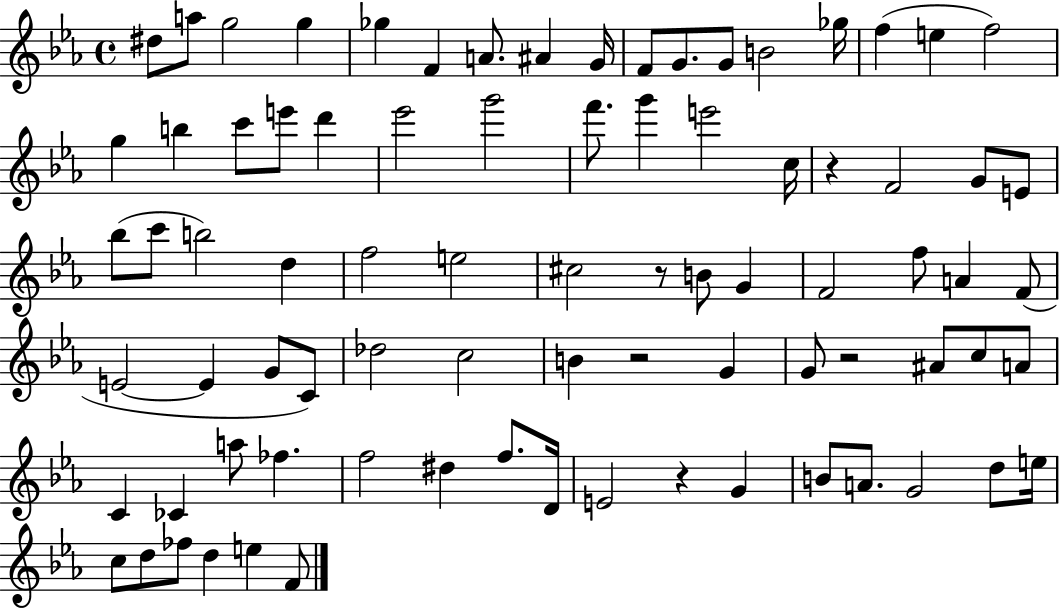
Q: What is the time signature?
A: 4/4